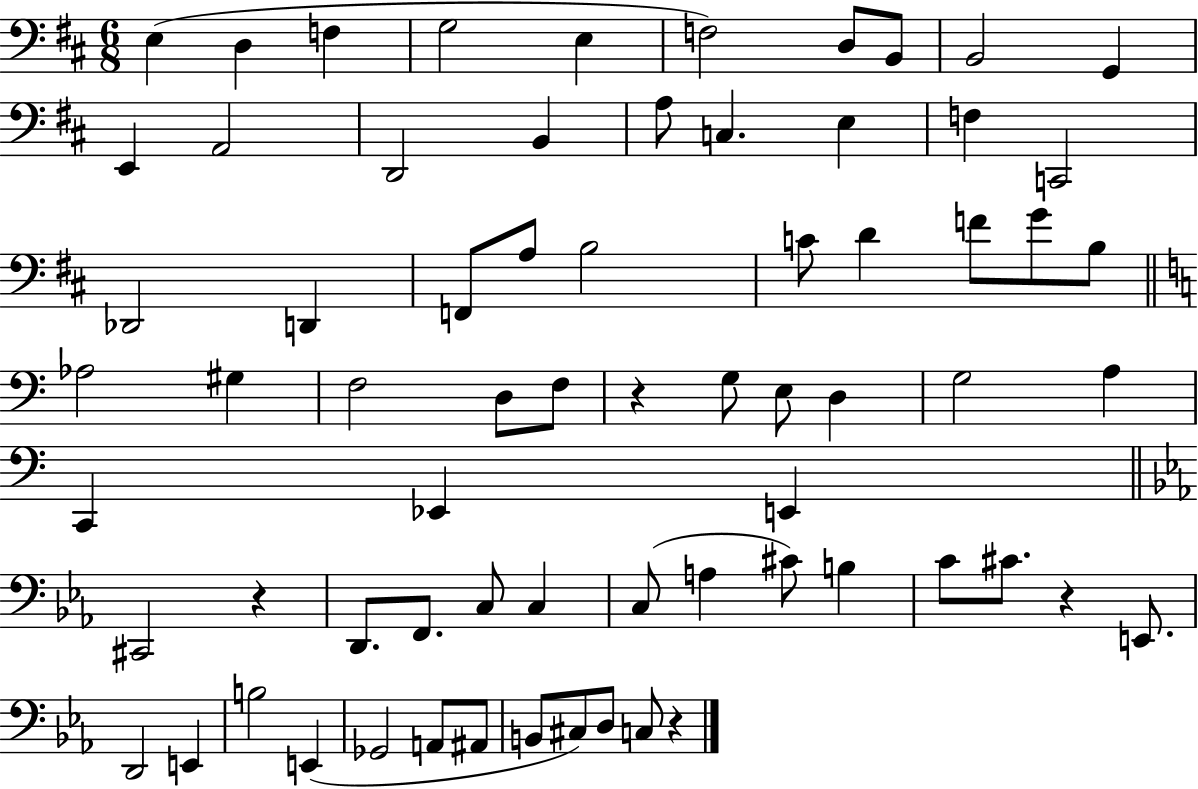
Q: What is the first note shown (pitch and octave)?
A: E3